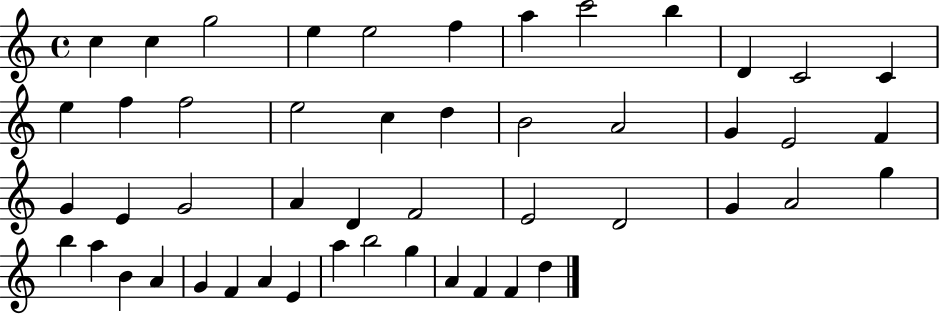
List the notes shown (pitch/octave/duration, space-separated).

C5/q C5/q G5/h E5/q E5/h F5/q A5/q C6/h B5/q D4/q C4/h C4/q E5/q F5/q F5/h E5/h C5/q D5/q B4/h A4/h G4/q E4/h F4/q G4/q E4/q G4/h A4/q D4/q F4/h E4/h D4/h G4/q A4/h G5/q B5/q A5/q B4/q A4/q G4/q F4/q A4/q E4/q A5/q B5/h G5/q A4/q F4/q F4/q D5/q